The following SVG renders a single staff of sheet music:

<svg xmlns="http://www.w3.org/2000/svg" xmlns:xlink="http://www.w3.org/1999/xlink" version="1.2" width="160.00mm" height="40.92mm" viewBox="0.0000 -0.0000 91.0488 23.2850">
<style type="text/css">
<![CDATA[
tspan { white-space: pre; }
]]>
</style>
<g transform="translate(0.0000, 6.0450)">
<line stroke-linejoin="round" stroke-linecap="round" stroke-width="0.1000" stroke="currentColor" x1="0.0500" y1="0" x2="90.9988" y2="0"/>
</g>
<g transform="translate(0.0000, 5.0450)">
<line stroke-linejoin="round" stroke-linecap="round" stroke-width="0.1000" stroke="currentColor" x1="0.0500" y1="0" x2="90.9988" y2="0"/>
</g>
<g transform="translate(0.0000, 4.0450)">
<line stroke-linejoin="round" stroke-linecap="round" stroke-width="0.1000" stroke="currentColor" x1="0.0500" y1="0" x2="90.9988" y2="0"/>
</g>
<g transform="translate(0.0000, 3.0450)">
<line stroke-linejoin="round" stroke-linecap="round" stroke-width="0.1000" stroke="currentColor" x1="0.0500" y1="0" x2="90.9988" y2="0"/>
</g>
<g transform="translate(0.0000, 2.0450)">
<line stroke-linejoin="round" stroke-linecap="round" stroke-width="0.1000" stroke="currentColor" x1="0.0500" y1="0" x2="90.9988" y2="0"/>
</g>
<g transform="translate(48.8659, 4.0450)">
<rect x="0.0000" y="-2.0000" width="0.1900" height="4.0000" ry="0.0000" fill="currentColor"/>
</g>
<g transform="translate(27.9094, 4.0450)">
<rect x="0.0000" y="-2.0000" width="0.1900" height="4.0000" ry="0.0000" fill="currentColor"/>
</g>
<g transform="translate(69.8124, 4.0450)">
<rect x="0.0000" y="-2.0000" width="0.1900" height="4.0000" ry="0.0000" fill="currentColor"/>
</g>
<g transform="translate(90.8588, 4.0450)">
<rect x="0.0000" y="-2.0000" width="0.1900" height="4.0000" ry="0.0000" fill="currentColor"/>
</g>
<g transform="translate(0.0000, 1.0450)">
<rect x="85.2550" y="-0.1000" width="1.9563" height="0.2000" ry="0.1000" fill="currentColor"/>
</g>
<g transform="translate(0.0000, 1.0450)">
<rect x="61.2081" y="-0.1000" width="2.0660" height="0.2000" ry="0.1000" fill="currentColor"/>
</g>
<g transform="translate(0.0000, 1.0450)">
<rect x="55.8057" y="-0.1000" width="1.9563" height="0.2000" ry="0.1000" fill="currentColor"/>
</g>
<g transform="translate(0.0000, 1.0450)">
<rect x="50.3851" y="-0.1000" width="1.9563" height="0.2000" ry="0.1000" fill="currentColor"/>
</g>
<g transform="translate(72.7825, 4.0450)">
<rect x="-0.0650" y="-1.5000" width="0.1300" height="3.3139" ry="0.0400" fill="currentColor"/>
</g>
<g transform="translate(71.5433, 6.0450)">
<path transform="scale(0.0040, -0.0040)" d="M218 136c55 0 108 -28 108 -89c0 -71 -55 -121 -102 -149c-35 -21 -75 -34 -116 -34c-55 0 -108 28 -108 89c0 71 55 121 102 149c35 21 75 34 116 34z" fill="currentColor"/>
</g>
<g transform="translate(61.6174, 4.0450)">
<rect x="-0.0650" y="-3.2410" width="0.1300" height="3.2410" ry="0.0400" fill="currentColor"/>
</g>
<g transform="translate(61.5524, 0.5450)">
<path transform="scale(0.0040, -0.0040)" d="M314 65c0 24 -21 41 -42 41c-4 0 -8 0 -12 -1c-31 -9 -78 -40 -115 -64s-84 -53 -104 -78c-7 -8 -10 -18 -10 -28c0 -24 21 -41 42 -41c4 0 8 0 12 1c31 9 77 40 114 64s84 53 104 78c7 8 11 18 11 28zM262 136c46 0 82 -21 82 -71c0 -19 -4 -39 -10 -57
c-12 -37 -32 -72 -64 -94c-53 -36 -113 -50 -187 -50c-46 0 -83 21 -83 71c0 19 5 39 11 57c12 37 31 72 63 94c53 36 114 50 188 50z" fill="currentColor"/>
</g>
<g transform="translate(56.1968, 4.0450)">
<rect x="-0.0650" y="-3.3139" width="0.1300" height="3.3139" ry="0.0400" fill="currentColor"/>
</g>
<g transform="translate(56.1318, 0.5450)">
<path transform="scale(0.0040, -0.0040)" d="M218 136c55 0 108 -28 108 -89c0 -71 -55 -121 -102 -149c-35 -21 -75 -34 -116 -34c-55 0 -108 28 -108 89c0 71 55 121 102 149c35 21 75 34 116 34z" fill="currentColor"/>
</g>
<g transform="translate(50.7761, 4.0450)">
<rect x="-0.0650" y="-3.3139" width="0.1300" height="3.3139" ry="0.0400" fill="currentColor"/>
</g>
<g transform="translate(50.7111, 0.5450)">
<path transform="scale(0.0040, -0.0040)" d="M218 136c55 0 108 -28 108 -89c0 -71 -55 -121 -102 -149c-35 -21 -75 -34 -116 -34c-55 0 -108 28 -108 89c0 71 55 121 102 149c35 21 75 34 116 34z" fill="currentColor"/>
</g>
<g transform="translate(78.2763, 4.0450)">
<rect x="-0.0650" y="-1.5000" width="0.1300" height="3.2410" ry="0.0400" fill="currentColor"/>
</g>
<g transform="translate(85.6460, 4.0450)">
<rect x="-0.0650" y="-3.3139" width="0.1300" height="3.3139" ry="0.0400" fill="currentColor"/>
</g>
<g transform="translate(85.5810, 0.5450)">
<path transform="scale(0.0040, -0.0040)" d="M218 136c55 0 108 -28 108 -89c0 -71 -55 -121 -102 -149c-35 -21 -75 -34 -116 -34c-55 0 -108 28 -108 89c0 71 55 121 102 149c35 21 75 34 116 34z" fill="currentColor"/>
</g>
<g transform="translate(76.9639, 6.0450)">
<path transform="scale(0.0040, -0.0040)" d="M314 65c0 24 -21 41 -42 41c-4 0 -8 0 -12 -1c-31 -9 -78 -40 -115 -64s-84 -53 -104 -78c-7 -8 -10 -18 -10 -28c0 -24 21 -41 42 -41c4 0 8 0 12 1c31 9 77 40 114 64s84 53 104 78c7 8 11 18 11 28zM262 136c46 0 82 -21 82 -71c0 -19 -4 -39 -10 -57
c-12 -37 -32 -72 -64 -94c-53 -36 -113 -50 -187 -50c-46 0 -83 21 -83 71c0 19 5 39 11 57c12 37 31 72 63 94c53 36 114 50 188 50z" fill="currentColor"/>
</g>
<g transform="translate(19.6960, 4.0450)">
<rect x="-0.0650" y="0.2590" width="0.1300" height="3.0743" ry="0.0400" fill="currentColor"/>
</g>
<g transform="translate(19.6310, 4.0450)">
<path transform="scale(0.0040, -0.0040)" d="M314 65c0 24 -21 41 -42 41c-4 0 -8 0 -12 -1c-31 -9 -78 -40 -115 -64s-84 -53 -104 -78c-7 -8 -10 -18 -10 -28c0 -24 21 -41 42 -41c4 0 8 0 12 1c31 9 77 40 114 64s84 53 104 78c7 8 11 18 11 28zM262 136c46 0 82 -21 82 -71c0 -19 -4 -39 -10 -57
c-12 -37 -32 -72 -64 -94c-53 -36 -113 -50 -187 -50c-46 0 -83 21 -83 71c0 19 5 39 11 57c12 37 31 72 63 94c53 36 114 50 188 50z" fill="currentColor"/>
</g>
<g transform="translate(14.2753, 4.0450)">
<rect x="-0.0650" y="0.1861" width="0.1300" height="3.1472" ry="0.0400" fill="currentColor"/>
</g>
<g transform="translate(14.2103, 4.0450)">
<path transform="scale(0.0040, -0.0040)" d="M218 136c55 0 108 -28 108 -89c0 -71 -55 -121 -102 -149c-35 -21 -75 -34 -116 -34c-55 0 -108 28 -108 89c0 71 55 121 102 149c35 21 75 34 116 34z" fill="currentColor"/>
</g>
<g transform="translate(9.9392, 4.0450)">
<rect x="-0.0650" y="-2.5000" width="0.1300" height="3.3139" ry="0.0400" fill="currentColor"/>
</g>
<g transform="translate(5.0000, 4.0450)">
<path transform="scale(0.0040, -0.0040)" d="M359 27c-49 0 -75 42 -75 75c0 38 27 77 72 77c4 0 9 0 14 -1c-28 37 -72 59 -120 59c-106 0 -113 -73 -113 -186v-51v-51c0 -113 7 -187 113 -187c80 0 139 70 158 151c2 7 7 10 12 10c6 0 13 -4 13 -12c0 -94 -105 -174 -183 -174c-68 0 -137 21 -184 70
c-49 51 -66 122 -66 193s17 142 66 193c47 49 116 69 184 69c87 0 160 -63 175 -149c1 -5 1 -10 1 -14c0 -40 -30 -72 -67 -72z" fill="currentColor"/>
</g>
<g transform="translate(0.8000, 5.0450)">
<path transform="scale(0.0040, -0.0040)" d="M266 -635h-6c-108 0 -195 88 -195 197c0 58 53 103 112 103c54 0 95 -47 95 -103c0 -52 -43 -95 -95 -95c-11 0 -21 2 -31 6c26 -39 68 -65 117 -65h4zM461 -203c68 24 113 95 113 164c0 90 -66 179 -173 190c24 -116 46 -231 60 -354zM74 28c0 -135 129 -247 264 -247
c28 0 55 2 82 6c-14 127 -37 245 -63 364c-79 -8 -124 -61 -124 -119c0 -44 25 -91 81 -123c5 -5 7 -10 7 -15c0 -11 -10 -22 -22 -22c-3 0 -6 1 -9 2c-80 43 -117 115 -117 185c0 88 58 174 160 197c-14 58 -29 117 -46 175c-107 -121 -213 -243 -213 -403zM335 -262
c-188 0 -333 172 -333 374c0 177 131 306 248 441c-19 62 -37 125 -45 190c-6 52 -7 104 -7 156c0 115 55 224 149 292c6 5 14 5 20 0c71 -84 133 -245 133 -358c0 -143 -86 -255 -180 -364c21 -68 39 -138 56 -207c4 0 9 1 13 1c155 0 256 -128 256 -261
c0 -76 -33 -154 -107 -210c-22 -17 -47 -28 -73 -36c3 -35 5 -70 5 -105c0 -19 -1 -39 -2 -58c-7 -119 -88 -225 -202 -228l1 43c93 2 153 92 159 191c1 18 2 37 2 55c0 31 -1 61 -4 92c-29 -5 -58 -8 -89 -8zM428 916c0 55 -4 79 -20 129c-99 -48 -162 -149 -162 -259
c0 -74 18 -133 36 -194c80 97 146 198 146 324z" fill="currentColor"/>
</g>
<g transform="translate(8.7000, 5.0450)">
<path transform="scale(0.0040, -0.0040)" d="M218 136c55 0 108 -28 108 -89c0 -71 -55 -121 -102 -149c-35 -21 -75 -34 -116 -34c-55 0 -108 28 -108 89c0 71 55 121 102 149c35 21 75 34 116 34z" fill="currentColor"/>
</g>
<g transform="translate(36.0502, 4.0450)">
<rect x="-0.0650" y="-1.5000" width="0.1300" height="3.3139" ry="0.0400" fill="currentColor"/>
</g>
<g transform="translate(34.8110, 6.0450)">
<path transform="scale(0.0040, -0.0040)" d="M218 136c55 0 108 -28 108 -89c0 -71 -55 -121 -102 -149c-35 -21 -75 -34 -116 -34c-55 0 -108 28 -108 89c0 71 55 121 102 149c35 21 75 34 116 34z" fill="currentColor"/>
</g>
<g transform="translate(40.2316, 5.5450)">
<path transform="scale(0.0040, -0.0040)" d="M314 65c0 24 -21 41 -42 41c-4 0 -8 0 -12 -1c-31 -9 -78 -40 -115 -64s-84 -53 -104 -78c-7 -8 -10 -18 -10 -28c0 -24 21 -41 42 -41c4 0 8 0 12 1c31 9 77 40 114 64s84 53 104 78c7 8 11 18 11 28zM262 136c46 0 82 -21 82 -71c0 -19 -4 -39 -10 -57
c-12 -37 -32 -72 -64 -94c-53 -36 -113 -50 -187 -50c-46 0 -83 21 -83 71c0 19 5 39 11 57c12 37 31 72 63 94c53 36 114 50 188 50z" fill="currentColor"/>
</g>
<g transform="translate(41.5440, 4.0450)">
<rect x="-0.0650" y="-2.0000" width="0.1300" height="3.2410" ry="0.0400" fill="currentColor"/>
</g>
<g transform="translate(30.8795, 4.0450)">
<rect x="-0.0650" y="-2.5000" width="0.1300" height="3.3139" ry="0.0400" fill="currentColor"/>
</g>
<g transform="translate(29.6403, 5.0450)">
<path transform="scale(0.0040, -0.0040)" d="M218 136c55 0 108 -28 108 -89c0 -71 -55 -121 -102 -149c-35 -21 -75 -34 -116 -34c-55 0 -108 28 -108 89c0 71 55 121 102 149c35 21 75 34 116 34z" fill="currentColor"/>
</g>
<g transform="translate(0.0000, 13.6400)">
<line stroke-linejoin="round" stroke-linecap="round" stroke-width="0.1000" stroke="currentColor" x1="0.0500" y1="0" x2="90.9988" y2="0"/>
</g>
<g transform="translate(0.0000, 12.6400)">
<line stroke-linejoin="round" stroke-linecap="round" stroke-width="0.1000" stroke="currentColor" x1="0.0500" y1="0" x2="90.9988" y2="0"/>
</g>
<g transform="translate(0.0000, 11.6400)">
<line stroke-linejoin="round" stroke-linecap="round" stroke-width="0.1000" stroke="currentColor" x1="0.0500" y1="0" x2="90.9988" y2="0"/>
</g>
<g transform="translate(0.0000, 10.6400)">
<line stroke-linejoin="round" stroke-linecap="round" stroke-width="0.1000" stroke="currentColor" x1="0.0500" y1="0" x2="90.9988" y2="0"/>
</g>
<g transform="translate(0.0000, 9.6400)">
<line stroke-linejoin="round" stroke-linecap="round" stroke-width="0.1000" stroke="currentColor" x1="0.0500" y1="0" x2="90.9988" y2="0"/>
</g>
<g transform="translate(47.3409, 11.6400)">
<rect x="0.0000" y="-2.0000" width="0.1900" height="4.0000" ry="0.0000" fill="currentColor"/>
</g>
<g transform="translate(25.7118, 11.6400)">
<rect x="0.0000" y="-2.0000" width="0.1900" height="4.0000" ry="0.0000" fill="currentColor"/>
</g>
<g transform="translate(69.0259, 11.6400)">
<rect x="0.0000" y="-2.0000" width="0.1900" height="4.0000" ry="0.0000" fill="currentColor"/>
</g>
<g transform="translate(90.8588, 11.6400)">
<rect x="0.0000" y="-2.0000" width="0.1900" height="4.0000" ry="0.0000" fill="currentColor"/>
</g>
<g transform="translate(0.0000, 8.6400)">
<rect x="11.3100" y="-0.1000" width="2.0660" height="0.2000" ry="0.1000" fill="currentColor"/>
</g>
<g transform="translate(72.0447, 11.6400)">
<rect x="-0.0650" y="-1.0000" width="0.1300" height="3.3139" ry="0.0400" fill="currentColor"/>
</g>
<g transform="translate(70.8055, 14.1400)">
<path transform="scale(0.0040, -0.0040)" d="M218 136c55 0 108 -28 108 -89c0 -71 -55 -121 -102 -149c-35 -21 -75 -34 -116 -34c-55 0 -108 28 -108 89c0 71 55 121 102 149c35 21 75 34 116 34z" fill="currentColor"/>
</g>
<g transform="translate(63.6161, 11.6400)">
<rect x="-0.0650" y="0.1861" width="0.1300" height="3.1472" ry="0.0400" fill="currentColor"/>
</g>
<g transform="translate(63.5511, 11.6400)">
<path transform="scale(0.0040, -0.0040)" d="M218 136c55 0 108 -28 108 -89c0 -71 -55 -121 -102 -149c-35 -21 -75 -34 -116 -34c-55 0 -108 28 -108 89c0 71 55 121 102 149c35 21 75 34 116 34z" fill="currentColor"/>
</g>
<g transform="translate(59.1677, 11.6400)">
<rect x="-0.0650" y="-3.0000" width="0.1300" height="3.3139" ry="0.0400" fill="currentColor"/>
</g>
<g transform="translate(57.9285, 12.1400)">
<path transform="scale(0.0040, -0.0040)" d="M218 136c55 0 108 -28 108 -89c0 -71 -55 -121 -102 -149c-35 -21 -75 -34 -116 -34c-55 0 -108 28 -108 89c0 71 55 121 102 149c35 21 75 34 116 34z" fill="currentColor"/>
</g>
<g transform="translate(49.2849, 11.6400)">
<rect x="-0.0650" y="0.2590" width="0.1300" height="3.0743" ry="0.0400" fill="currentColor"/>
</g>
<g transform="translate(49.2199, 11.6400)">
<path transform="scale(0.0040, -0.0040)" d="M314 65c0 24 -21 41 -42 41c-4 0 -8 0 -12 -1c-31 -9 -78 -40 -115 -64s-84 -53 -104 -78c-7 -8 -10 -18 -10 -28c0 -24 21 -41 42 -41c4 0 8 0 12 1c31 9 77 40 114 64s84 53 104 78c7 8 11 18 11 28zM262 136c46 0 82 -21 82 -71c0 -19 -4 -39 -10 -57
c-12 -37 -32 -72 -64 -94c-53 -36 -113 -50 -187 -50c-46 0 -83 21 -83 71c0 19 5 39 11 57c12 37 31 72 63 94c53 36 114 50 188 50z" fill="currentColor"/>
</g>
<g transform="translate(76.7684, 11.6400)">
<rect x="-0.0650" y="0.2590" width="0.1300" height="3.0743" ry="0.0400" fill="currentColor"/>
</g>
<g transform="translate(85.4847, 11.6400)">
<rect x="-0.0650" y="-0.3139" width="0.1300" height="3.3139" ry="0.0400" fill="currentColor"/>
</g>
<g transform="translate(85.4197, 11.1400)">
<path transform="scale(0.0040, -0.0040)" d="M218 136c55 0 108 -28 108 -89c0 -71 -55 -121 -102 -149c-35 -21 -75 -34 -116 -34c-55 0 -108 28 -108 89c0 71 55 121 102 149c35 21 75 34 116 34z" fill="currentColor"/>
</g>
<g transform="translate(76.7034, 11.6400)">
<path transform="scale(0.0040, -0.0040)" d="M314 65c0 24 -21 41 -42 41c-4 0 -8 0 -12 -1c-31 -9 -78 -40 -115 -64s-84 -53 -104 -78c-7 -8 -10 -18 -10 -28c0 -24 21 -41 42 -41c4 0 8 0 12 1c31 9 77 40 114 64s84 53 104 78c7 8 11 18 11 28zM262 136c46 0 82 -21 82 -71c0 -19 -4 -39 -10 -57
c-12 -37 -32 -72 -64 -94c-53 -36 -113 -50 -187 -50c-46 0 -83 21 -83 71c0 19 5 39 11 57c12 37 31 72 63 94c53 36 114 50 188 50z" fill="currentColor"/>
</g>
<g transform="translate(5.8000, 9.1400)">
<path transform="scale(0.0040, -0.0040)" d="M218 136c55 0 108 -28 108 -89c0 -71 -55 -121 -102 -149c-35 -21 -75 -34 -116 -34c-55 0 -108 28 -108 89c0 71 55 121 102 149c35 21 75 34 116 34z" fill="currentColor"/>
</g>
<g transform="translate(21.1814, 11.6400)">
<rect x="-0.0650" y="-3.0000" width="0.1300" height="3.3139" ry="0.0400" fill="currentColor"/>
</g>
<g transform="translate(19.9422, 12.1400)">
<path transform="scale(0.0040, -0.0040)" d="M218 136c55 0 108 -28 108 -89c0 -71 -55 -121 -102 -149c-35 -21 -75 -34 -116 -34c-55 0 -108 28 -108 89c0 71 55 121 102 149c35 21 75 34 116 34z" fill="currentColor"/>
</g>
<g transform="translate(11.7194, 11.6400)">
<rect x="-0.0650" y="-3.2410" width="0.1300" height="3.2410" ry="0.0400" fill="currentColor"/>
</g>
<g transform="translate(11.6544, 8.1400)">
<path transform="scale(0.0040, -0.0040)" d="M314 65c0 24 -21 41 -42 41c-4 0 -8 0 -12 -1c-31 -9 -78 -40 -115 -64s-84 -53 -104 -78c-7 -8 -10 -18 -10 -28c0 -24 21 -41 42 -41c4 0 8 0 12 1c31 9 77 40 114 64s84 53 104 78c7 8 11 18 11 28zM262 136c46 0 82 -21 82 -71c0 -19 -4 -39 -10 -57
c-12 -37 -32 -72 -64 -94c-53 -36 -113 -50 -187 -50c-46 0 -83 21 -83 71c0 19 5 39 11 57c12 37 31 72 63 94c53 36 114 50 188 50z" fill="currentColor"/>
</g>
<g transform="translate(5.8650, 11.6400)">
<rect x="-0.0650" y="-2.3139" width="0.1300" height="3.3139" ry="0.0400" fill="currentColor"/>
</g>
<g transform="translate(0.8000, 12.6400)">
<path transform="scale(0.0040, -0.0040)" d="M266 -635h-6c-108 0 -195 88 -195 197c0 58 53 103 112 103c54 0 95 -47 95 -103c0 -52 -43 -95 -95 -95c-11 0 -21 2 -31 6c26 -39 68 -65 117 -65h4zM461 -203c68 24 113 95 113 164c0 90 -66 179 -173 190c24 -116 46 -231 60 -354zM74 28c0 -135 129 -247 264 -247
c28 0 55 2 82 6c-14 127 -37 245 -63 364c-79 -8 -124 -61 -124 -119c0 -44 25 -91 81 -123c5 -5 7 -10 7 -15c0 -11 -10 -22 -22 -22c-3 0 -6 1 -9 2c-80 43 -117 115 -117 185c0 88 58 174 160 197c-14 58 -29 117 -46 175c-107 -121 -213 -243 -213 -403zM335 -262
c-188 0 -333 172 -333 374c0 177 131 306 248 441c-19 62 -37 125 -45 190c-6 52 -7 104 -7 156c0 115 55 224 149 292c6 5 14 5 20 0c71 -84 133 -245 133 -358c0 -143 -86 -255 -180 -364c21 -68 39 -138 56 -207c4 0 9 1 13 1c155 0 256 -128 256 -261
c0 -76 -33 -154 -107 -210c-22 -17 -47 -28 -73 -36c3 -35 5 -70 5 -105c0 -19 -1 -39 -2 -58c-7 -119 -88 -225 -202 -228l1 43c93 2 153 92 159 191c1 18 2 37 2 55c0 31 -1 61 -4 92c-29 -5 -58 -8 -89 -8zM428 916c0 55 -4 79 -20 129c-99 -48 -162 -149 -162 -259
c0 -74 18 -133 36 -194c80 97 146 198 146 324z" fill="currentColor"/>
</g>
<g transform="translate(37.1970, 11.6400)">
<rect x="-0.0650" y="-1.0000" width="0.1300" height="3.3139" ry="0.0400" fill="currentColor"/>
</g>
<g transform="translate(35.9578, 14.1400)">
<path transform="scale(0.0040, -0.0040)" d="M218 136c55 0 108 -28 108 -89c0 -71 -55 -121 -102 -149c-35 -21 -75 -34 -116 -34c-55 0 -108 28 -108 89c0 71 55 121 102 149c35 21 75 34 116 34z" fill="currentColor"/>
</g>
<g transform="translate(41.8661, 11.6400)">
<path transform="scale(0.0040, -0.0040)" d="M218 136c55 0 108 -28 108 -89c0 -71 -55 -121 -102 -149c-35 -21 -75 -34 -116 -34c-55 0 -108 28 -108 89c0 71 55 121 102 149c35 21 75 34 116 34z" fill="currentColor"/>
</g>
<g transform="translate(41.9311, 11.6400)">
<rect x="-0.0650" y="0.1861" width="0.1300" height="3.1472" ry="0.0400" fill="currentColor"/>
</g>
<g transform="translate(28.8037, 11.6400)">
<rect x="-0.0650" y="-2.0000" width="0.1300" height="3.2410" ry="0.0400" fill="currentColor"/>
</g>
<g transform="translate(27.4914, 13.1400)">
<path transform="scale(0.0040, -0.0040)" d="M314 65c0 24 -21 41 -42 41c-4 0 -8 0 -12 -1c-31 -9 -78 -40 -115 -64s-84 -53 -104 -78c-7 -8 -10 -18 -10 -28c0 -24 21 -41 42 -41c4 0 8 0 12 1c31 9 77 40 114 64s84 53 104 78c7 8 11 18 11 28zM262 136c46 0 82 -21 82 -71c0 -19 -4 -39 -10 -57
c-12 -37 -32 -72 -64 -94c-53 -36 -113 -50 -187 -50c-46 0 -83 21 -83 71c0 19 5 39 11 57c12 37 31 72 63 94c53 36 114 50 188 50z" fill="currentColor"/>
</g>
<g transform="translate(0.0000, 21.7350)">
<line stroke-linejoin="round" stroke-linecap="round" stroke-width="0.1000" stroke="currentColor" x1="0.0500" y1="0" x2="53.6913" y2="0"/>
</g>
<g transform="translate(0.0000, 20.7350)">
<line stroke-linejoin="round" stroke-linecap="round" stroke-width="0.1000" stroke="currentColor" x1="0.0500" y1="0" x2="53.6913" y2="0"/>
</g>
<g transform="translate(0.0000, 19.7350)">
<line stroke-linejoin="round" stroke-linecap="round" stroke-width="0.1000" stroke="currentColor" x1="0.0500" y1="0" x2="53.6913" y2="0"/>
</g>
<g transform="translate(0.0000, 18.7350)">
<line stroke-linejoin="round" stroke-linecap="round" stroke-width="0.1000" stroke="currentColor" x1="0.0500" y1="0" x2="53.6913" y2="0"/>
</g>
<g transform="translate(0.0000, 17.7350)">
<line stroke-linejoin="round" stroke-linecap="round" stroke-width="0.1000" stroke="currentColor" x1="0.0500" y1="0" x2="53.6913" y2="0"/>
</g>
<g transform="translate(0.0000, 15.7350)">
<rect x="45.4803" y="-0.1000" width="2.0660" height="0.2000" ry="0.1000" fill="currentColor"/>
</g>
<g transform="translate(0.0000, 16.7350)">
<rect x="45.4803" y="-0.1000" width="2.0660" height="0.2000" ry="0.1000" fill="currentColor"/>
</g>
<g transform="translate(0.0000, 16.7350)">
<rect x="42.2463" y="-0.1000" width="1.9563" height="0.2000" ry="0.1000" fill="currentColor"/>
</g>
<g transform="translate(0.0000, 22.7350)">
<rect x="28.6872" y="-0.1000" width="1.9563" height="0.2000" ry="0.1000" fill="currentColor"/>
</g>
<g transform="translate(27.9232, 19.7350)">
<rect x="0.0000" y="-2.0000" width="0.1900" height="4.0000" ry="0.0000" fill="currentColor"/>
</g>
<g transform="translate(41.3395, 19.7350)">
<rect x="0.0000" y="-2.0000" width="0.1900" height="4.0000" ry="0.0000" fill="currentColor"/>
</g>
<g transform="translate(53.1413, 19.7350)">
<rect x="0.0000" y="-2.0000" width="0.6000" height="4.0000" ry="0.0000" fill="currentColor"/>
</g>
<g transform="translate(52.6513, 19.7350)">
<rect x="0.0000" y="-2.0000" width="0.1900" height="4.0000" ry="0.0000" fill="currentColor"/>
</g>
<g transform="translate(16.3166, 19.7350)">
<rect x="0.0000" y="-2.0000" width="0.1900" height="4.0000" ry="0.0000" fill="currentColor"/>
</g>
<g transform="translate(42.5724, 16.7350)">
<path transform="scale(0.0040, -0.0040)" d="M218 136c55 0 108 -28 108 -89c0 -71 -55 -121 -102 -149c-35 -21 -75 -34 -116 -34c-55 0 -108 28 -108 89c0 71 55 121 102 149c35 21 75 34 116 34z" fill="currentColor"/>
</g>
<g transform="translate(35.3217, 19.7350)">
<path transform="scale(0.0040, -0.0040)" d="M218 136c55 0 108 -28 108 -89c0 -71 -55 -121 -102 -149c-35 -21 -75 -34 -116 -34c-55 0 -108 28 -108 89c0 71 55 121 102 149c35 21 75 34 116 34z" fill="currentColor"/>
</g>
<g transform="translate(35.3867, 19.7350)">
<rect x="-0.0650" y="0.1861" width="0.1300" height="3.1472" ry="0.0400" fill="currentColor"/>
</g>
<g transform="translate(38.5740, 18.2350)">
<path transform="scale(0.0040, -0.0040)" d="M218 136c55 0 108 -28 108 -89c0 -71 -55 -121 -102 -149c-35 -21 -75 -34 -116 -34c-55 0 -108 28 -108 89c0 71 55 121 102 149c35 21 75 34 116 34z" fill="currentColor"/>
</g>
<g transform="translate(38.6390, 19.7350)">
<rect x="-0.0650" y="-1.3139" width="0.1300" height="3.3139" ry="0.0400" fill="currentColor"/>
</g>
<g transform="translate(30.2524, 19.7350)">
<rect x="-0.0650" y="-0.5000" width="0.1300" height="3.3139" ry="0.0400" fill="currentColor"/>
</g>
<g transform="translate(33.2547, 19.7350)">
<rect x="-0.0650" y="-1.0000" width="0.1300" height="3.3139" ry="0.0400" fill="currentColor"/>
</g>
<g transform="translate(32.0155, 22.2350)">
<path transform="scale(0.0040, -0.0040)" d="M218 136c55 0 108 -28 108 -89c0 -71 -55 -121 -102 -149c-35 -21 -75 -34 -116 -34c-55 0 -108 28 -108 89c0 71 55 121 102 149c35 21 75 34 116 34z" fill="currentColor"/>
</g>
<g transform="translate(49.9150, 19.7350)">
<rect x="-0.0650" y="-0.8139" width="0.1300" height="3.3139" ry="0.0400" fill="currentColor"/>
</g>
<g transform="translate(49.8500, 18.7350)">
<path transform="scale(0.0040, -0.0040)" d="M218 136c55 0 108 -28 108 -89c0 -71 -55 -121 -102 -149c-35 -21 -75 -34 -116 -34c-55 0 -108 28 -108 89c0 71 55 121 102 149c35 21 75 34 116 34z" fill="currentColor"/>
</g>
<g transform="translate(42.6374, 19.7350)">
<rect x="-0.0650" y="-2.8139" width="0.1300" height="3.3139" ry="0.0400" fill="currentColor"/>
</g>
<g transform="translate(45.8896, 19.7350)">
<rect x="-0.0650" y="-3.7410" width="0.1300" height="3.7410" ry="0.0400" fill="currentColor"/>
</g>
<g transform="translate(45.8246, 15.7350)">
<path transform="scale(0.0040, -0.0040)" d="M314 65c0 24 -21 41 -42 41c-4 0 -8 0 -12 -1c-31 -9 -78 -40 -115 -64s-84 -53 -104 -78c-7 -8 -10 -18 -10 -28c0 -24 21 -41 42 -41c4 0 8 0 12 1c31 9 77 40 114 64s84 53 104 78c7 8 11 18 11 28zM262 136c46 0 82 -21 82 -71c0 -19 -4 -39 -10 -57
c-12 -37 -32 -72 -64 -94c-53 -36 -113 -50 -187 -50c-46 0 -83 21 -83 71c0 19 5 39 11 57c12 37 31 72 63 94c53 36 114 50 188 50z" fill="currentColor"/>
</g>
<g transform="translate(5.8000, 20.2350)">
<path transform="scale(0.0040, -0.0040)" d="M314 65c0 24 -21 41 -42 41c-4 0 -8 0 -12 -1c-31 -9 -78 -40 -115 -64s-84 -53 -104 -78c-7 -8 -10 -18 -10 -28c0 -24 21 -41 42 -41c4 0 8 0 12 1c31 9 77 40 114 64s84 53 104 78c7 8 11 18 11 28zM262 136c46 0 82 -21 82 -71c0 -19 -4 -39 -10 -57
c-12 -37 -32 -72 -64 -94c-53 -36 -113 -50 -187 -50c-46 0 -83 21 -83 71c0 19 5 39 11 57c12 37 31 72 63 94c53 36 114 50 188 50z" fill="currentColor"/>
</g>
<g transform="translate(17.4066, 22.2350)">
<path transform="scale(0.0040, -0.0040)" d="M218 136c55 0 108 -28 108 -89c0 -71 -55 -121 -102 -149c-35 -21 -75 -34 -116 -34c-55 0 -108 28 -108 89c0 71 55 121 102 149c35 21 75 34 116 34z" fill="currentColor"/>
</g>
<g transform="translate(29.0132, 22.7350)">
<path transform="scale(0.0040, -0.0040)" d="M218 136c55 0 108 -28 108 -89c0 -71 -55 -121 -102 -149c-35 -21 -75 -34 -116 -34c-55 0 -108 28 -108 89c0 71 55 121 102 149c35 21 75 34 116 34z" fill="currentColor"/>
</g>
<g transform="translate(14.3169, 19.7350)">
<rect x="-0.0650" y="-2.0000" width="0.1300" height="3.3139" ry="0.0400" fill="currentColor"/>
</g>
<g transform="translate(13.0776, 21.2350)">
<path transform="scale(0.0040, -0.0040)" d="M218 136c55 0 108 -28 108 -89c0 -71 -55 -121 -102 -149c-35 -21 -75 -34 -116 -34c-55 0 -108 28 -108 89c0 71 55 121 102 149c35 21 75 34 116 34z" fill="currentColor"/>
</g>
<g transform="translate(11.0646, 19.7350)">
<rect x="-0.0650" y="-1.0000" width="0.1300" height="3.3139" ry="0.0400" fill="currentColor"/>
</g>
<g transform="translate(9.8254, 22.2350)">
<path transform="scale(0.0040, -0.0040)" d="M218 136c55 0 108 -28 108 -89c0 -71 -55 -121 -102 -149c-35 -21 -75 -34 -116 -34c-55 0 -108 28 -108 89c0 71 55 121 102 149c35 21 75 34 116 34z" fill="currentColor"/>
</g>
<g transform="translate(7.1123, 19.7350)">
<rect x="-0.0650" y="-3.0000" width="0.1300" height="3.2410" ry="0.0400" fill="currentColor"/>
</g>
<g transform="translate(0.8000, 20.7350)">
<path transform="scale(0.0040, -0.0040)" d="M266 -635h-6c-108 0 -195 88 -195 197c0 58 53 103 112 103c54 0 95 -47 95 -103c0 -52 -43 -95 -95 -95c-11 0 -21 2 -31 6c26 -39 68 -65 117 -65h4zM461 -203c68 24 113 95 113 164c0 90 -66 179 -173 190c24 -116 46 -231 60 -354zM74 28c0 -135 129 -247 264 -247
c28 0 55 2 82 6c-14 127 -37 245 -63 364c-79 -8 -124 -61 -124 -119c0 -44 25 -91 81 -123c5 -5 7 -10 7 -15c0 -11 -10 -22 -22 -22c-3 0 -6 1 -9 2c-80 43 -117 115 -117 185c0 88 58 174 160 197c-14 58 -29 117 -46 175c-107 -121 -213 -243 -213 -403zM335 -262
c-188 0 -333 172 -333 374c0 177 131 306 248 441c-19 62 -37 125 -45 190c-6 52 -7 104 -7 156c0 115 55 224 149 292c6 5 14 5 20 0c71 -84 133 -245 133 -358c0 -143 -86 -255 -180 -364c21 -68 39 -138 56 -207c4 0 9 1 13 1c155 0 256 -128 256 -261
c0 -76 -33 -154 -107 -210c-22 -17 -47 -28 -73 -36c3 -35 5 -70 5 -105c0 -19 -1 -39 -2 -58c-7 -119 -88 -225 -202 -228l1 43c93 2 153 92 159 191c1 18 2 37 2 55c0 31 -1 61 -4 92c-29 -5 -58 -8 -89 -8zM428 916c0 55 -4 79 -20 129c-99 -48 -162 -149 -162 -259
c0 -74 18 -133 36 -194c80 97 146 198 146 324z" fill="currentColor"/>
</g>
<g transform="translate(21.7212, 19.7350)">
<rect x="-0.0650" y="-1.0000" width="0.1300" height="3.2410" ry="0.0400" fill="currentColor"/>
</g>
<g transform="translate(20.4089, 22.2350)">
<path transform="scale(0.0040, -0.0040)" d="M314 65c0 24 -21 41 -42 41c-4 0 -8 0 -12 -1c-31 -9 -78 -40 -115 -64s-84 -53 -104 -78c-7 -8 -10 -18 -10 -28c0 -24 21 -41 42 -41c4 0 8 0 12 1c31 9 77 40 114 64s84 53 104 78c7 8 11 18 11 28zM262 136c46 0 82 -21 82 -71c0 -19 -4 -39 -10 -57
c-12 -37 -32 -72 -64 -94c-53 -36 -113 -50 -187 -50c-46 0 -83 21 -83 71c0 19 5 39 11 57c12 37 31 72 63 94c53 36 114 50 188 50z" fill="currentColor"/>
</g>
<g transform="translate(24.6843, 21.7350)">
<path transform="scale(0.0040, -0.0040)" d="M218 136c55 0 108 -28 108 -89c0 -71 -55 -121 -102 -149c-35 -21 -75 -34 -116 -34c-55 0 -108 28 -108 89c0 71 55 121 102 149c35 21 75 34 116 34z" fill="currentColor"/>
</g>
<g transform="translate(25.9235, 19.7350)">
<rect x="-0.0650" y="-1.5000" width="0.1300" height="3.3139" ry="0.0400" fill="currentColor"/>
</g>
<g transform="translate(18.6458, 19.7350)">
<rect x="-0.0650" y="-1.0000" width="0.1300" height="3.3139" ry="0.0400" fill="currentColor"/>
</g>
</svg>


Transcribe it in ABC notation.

X:1
T:
M:C
L:1/8
K:C
G2 B2 B4 | G2 E2 F4 | b2 b2 b4 | E2 E4 b2 |
g2 b4 A2 | F4 D2 B2 | B4 A2 B2 | D2 B4 c2 |
A4 D2 F2 | D2 D4 E2 | C2 D2 B2 e2 | a2 c'4 d2 |]